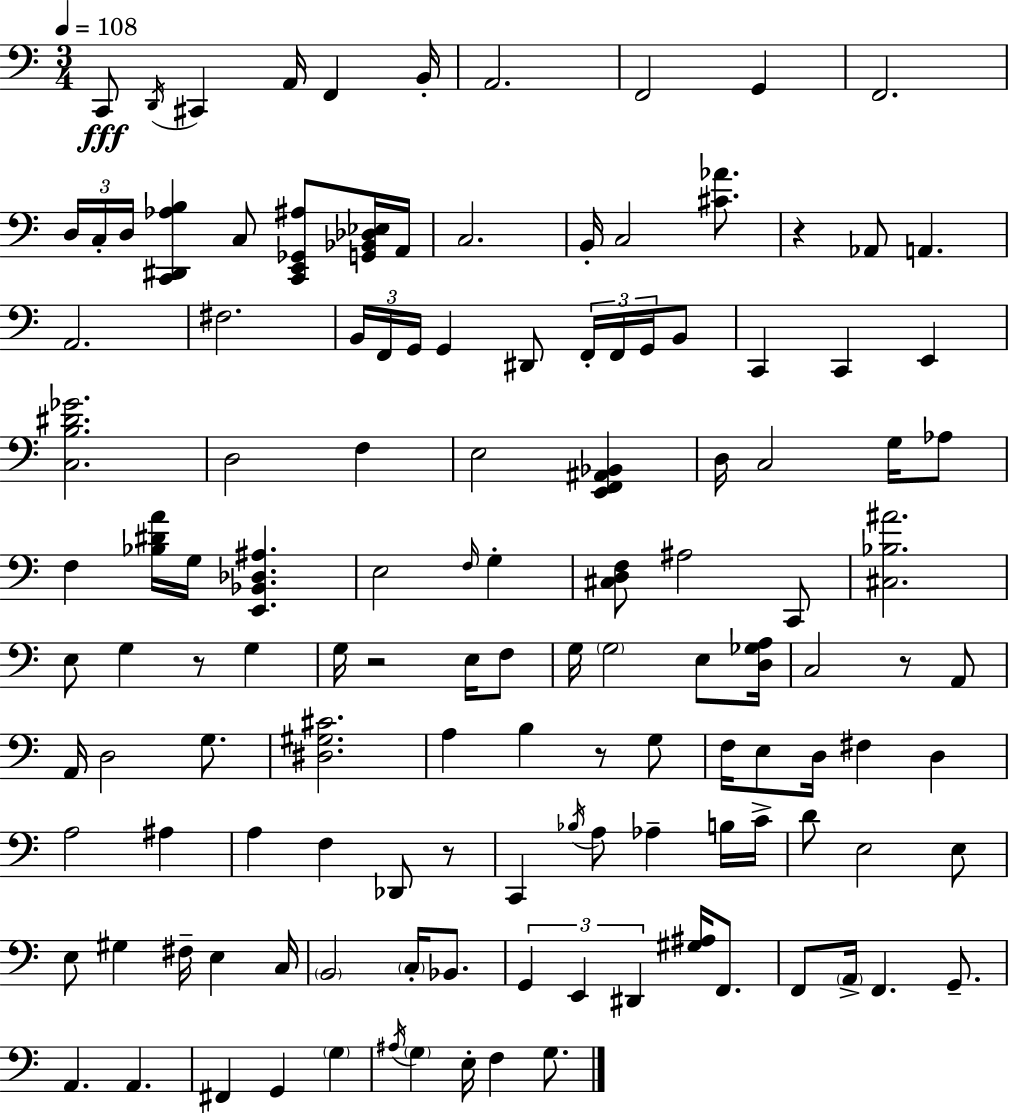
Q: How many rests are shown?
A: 6